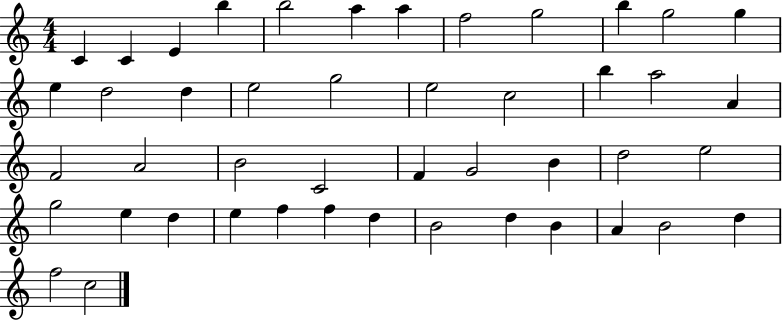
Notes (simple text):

C4/q C4/q E4/q B5/q B5/h A5/q A5/q F5/h G5/h B5/q G5/h G5/q E5/q D5/h D5/q E5/h G5/h E5/h C5/h B5/q A5/h A4/q F4/h A4/h B4/h C4/h F4/q G4/h B4/q D5/h E5/h G5/h E5/q D5/q E5/q F5/q F5/q D5/q B4/h D5/q B4/q A4/q B4/h D5/q F5/h C5/h